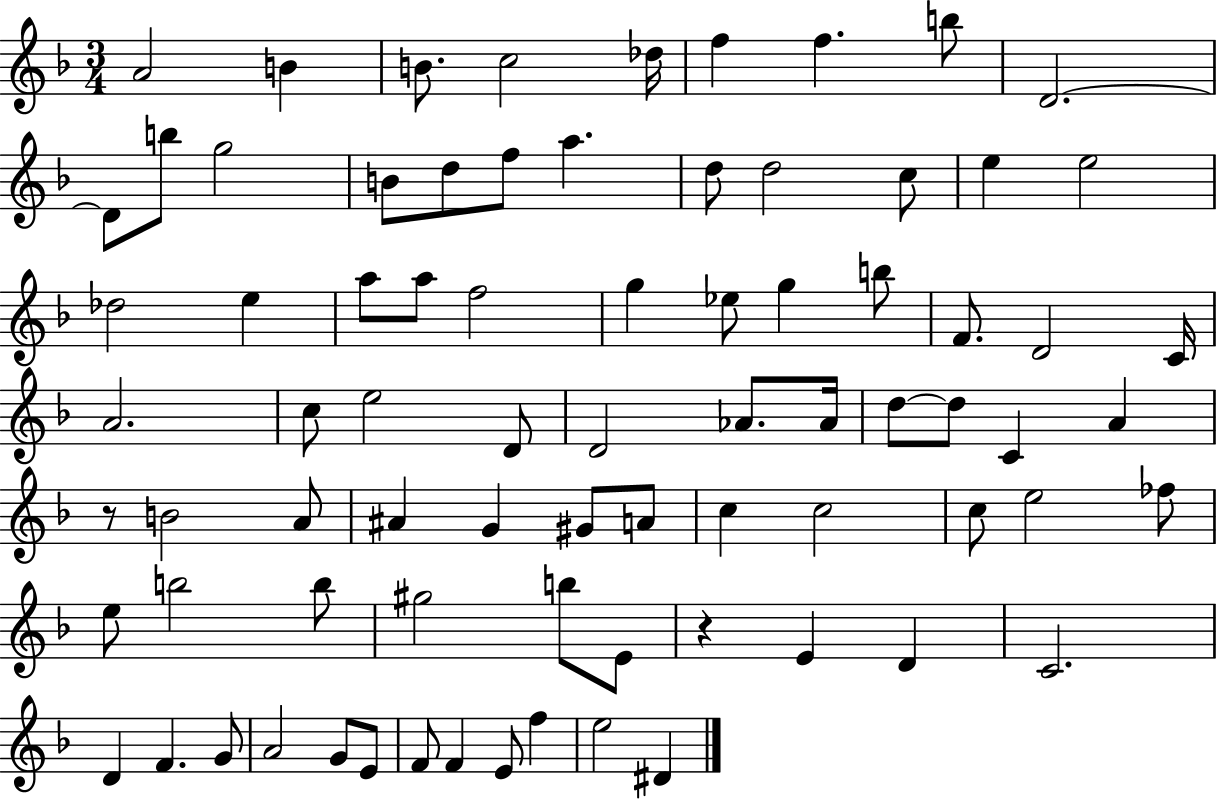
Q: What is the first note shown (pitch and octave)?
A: A4